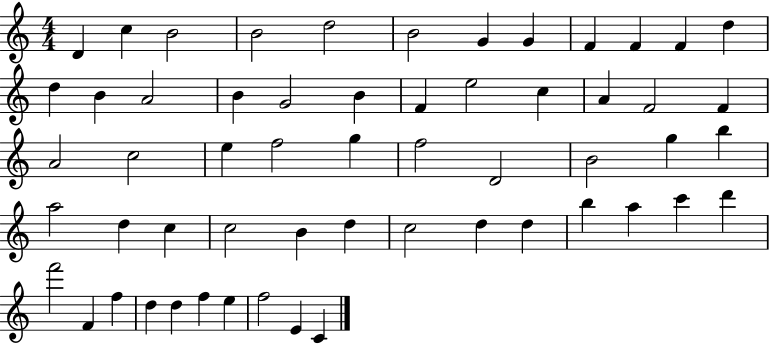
{
  \clef treble
  \numericTimeSignature
  \time 4/4
  \key c \major
  d'4 c''4 b'2 | b'2 d''2 | b'2 g'4 g'4 | f'4 f'4 f'4 d''4 | \break d''4 b'4 a'2 | b'4 g'2 b'4 | f'4 e''2 c''4 | a'4 f'2 f'4 | \break a'2 c''2 | e''4 f''2 g''4 | f''2 d'2 | b'2 g''4 b''4 | \break a''2 d''4 c''4 | c''2 b'4 d''4 | c''2 d''4 d''4 | b''4 a''4 c'''4 d'''4 | \break f'''2 f'4 f''4 | d''4 d''4 f''4 e''4 | f''2 e'4 c'4 | \bar "|."
}